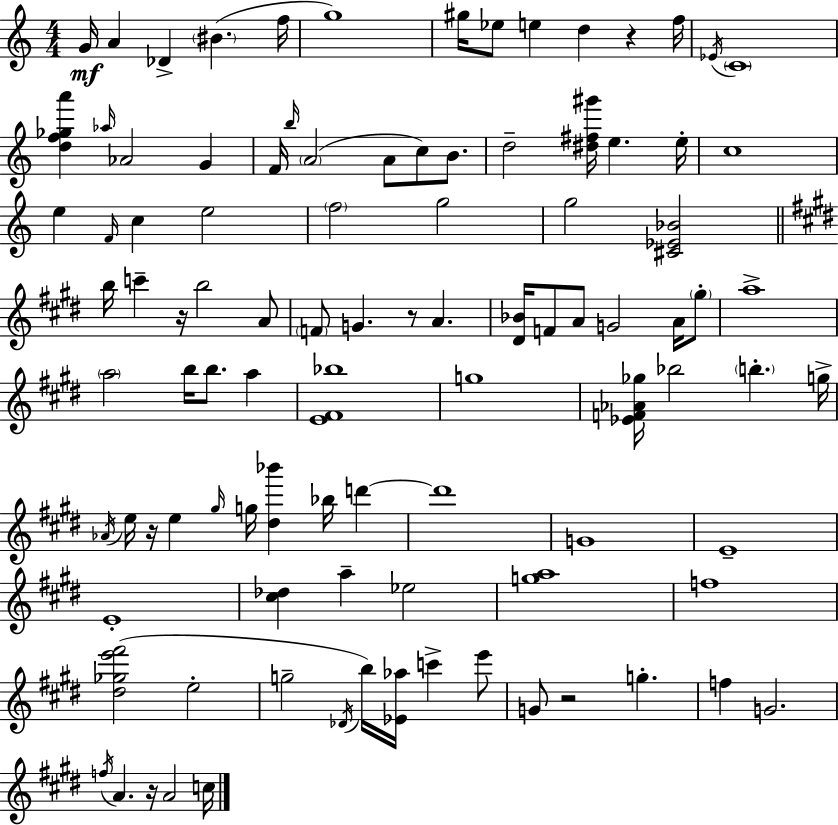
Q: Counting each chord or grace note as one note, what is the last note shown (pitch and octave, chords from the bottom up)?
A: C5